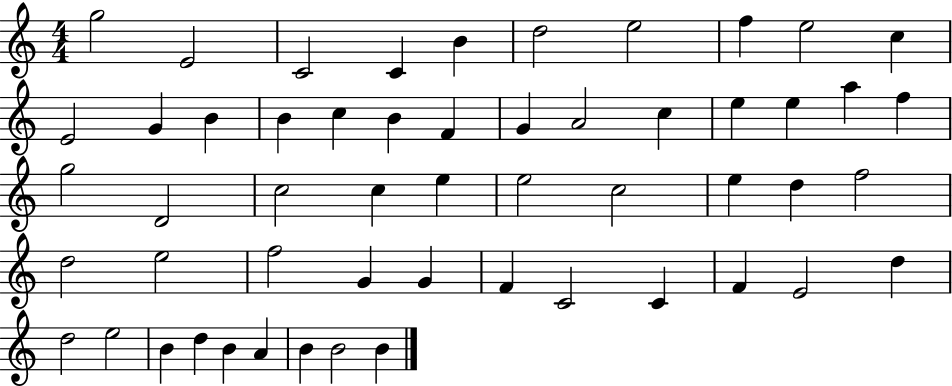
X:1
T:
M:4/4
L:1/8
K:C
g4 E4 | C4 C2 B2 | d4 e4 | f2 e4 c2 |
E4 G2 B2 | B2 c2 B2 F2 | G2 A4 c2 | e2 e2 a2 f2 |
g4 D4 | c4 c2 e2 | e4 c4 | e2 d2 f4 |
d4 e4 | f4 G2 G2 | F2 C4 C2 | F2 E4 d2 |
d4 e4 | B2 d2 B2 A2 | B2 B4 B2 |]